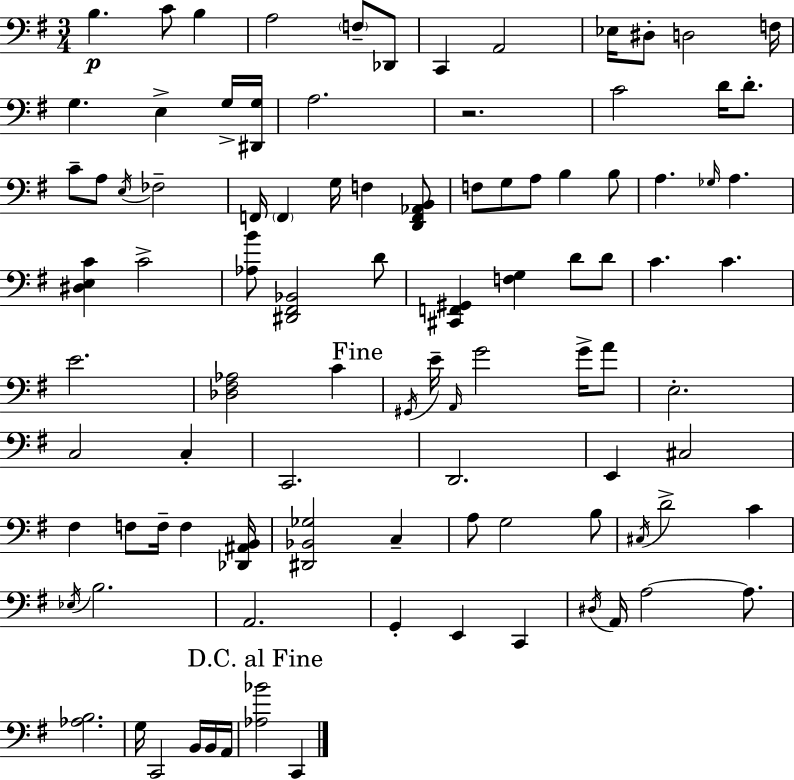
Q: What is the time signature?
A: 3/4